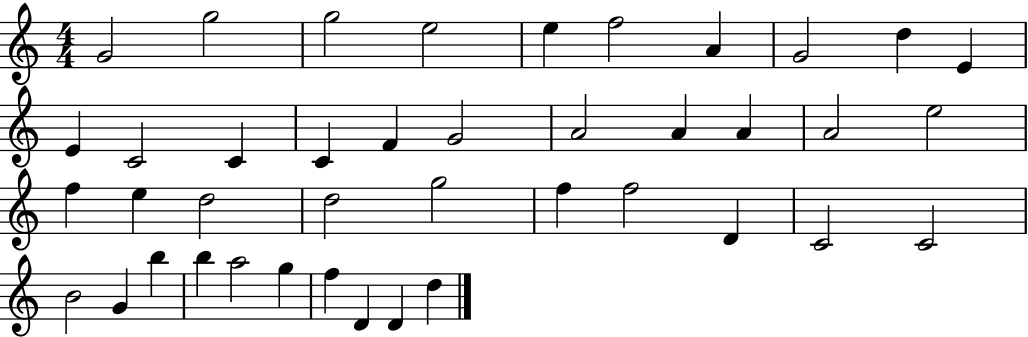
X:1
T:
M:4/4
L:1/8
K:C
G4 g4 | g4 e4 | e2 f4 A2 | G4 d2 E2 |
E2 C4 C2 | C2 F2 G4 | A4 A2 A2 | A4 e4 |
f2 e2 d4 | d4 g4 | f2 f4 D2 | C4 C4 |
B4 G2 b2 | b2 a4 g2 | f2 D2 D2 d2 |]